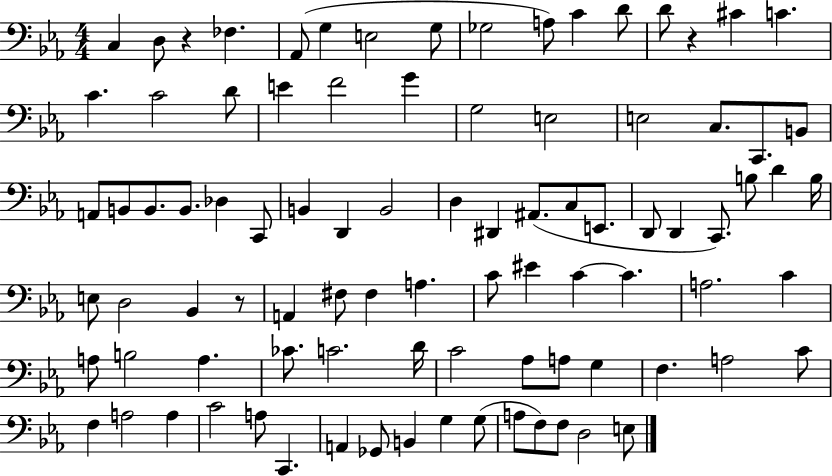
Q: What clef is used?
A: bass